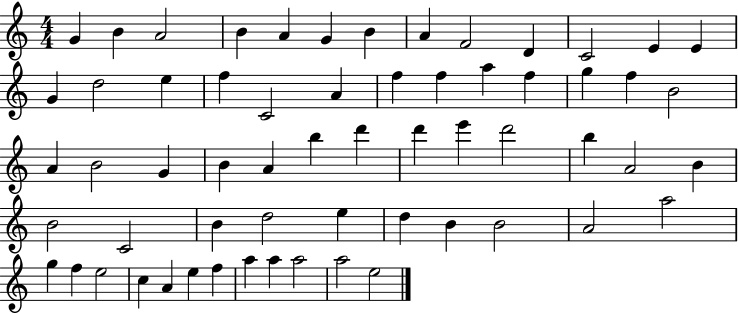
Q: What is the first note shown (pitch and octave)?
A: G4